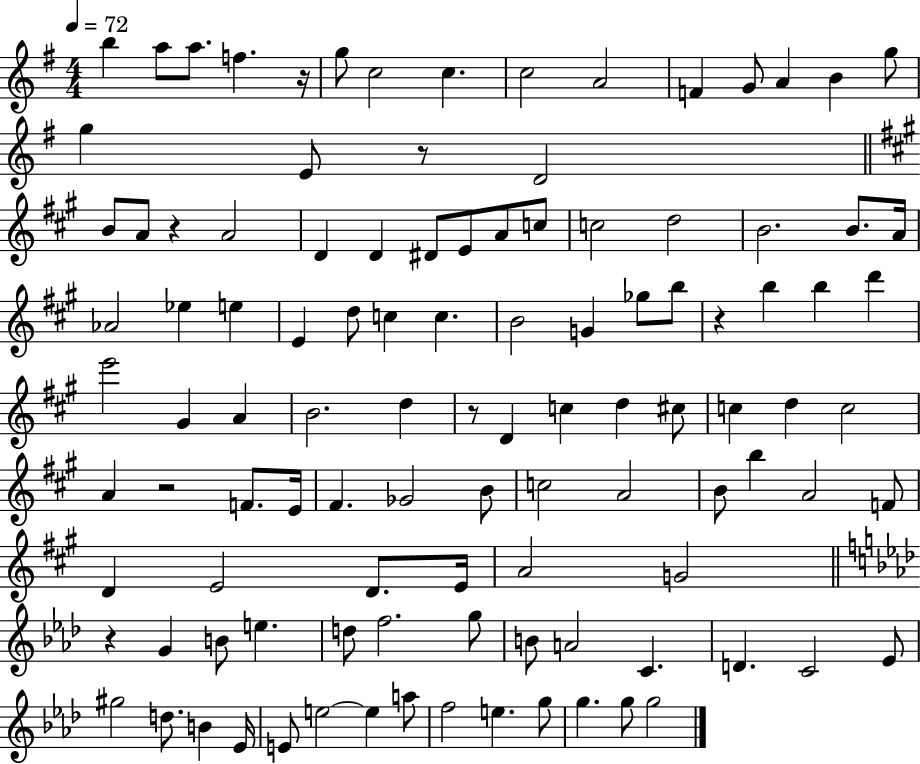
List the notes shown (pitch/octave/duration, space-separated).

B5/q A5/e A5/e. F5/q. R/s G5/e C5/h C5/q. C5/h A4/h F4/q G4/e A4/q B4/q G5/e G5/q E4/e R/e D4/h B4/e A4/e R/q A4/h D4/q D4/q D#4/e E4/e A4/e C5/e C5/h D5/h B4/h. B4/e. A4/s Ab4/h Eb5/q E5/q E4/q D5/e C5/q C5/q. B4/h G4/q Gb5/e B5/e R/q B5/q B5/q D6/q E6/h G#4/q A4/q B4/h. D5/q R/e D4/q C5/q D5/q C#5/e C5/q D5/q C5/h A4/q R/h F4/e. E4/s F#4/q. Gb4/h B4/e C5/h A4/h B4/e B5/q A4/h F4/e D4/q E4/h D4/e. E4/s A4/h G4/h R/q G4/q B4/e E5/q. D5/e F5/h. G5/e B4/e A4/h C4/q. D4/q. C4/h Eb4/e G#5/h D5/e. B4/q Eb4/s E4/e E5/h E5/q A5/e F5/h E5/q. G5/e G5/q. G5/e G5/h